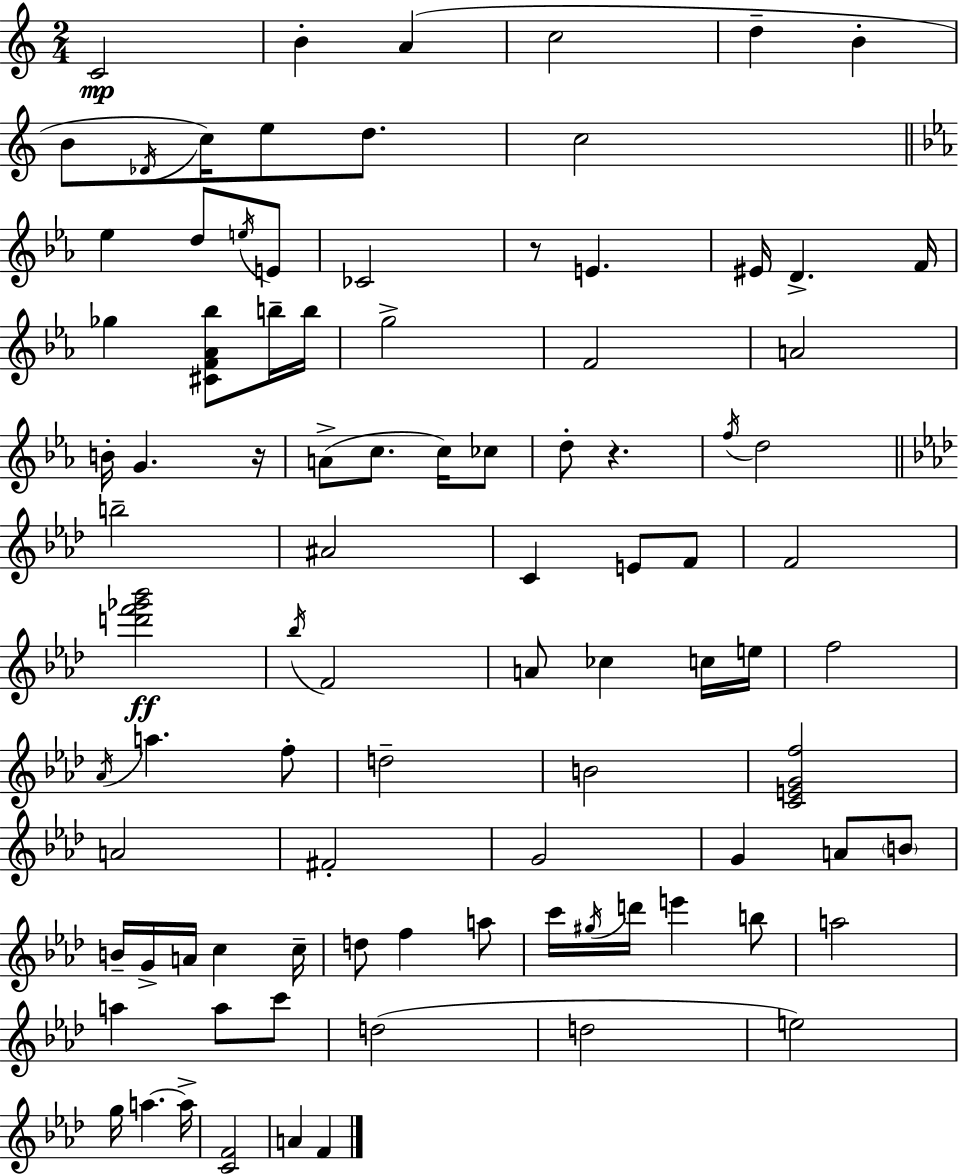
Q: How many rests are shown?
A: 3